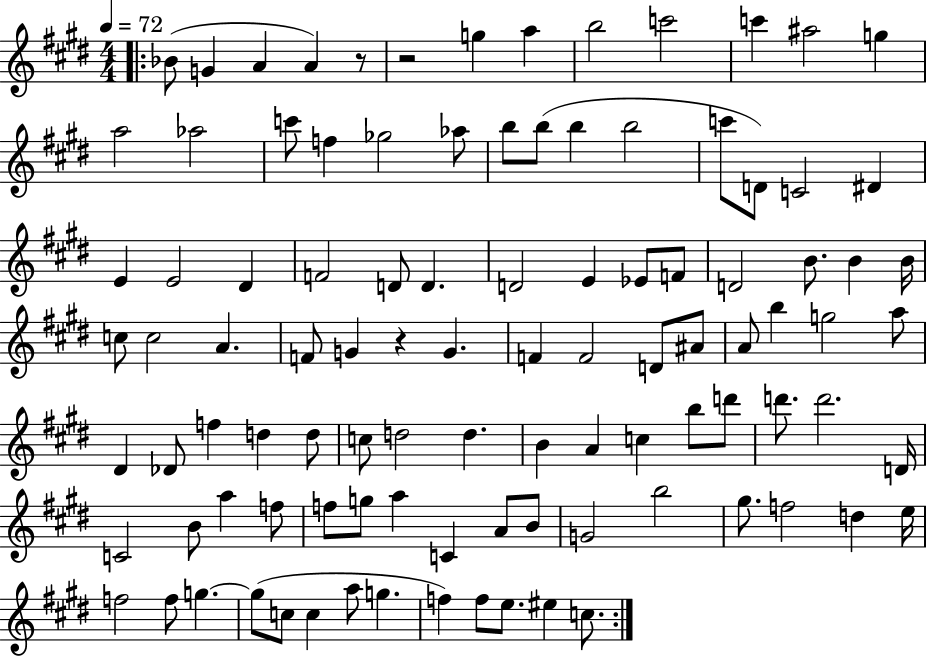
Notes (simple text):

Bb4/e G4/q A4/q A4/q R/e R/h G5/q A5/q B5/h C6/h C6/q A#5/h G5/q A5/h Ab5/h C6/e F5/q Gb5/h Ab5/e B5/e B5/e B5/q B5/h C6/e D4/e C4/h D#4/q E4/q E4/h D#4/q F4/h D4/e D4/q. D4/h E4/q Eb4/e F4/e D4/h B4/e. B4/q B4/s C5/e C5/h A4/q. F4/e G4/q R/q G4/q. F4/q F4/h D4/e A#4/e A4/e B5/q G5/h A5/e D#4/q Db4/e F5/q D5/q D5/e C5/e D5/h D5/q. B4/q A4/q C5/q B5/e D6/e D6/e. D6/h. D4/s C4/h B4/e A5/q F5/e F5/e G5/e A5/q C4/q A4/e B4/e G4/h B5/h G#5/e. F5/h D5/q E5/s F5/h F5/e G5/q. G5/e C5/e C5/q A5/e G5/q. F5/q F5/e E5/e. E#5/q C5/e.